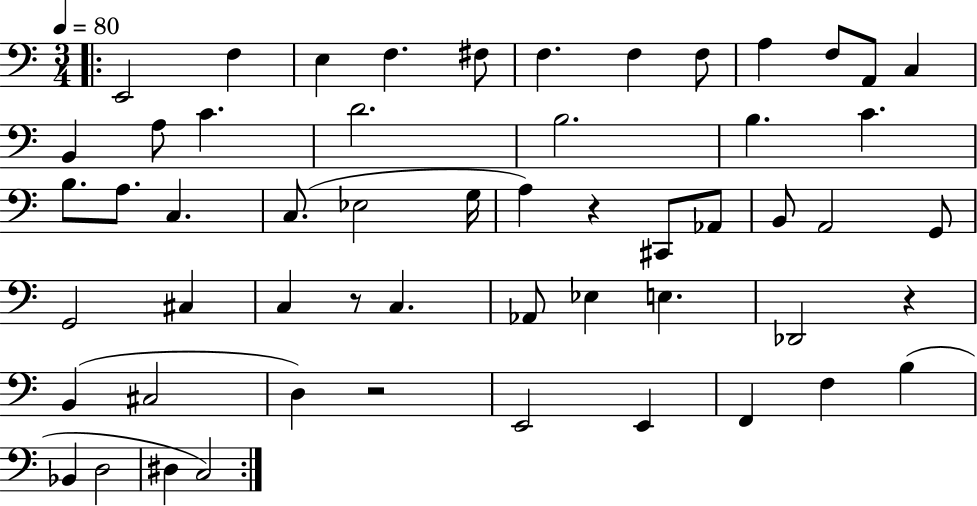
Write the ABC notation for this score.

X:1
T:
M:3/4
L:1/8
Q:1/4=80
K:C clef=bass
|: E,,4 F,2 | E,2 F,3 ^F, | F,3 F,2 F, | A,2 F, A,, C,2 |
B,,2 A, C3 | D6 | B,6 | B,3 C3 |
B,3/2 A,3/2 C,3 | (C,3/2 _E,4 G,/2 | A,2) z2 ^C,, _A,, | B,, A,,4 G,, |
G,,4 ^C,2 | C,2 z C,3 | _A,, _E,2 =E,3 | _D,,4 z2 |
(B,,2 ^C,4 | D,2) z4 | E,,4 E,,2 | F,,2 F,2 (B,2 |
_B,,2 D,4 | ^D,2 C,4) :|